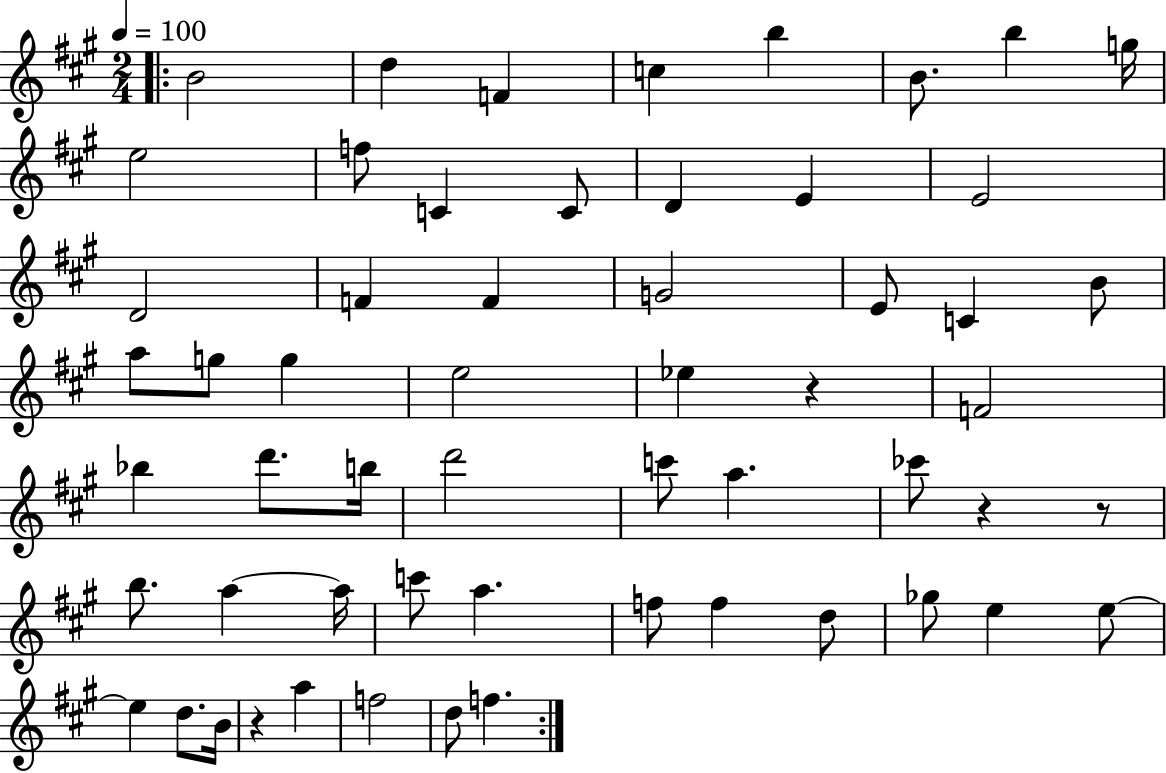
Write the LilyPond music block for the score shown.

{
  \clef treble
  \numericTimeSignature
  \time 2/4
  \key a \major
  \tempo 4 = 100
  \repeat volta 2 { \bar ".|:" b'2 | d''4 f'4 | c''4 b''4 | b'8. b''4 g''16 | \break e''2 | f''8 c'4 c'8 | d'4 e'4 | e'2 | \break d'2 | f'4 f'4 | g'2 | e'8 c'4 b'8 | \break a''8 g''8 g''4 | e''2 | ees''4 r4 | f'2 | \break bes''4 d'''8. b''16 | d'''2 | c'''8 a''4. | ces'''8 r4 r8 | \break b''8. a''4~ a''16 | c'''8 a''4. | f''8 f''4 d''8 | ges''8 e''4 e''8~ | \break e''4 d''8. b'16 | r4 a''4 | f''2 | d''8 f''4. | \break }
}